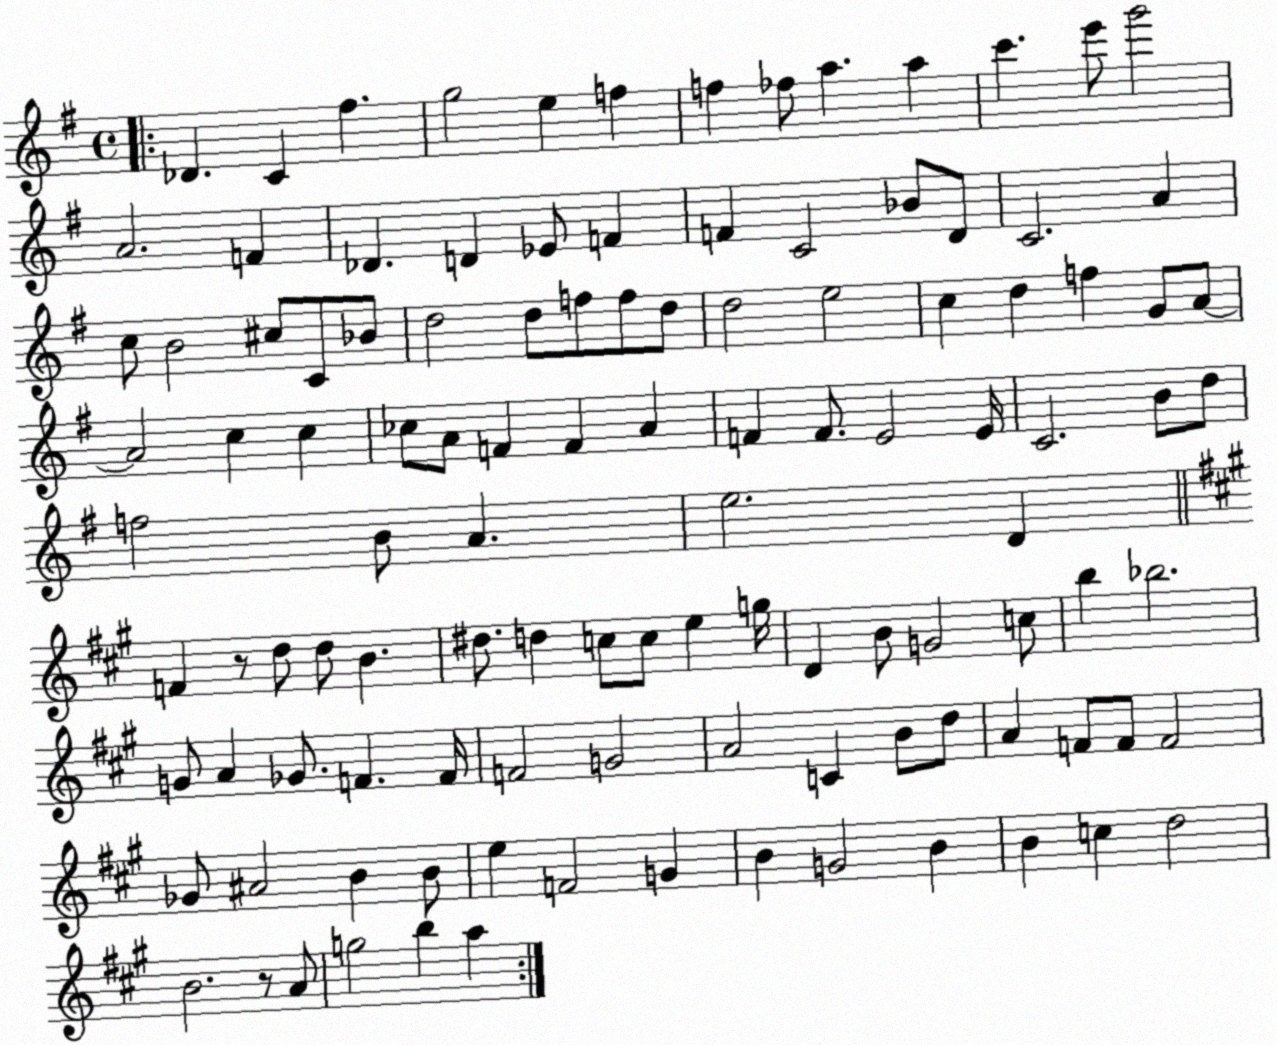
X:1
T:
M:C
L:1/8
K:G
|: _D3 C2 f3 | g4 e2 =f2 | =f2 _f a3 a2 | c'3 e' g'4 |
A6 =F2 | _D3 =D2 _E =F2 | =F2 C4 _B D | C6 A2 |
c B4 ^c =C _B | d4 d =f =f d | d4 e4 | c2 d2 =f2 G A- |
A4 c2 c2 | _c A =F2 =F2 A2 | =F2 =F3/2 E4 E/2 | C6 B d |
=f4 B A3 | e6 D2 ||
K:A
=F2 z d d B3 | ^d3/2 =d2 =c =c e2 =g/2 | D2 B =G4 =c | b2 _b6 |
=G A2 _G3/2 =F3 =F/2 | =F4 =G4 | A4 =C2 B d | A2 =F =F =F4 |
_G ^A4 B2 B | e2 =F4 =G2 | B2 =G4 B2 | B2 =c2 d4 |
B6 z A | =g4 b2 a2 :|